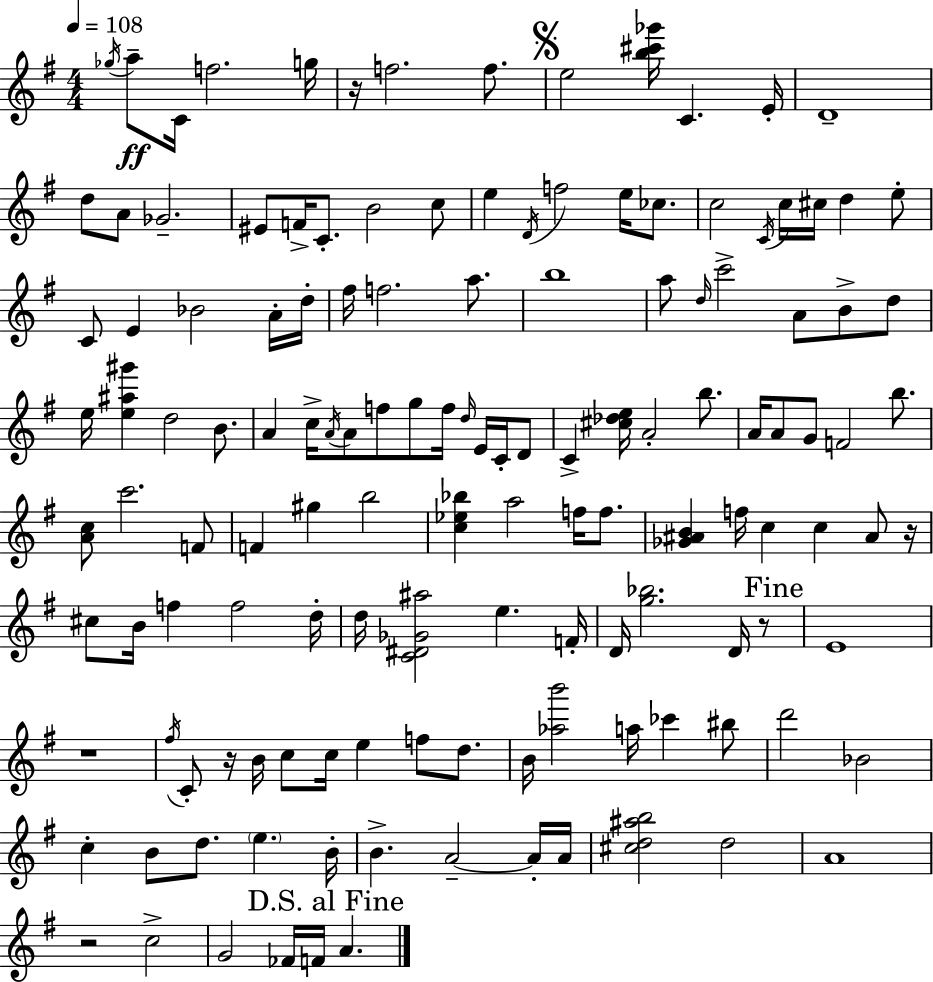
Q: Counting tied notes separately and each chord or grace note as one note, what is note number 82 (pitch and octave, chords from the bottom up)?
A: F5